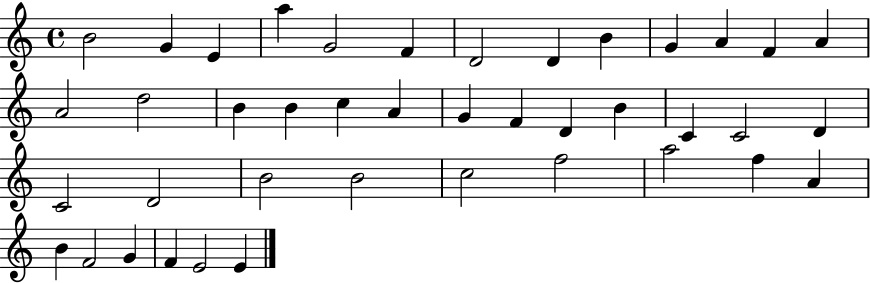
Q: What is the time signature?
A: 4/4